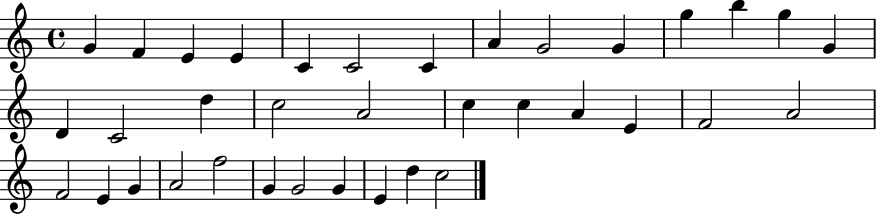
{
  \clef treble
  \time 4/4
  \defaultTimeSignature
  \key c \major
  g'4 f'4 e'4 e'4 | c'4 c'2 c'4 | a'4 g'2 g'4 | g''4 b''4 g''4 g'4 | \break d'4 c'2 d''4 | c''2 a'2 | c''4 c''4 a'4 e'4 | f'2 a'2 | \break f'2 e'4 g'4 | a'2 f''2 | g'4 g'2 g'4 | e'4 d''4 c''2 | \break \bar "|."
}